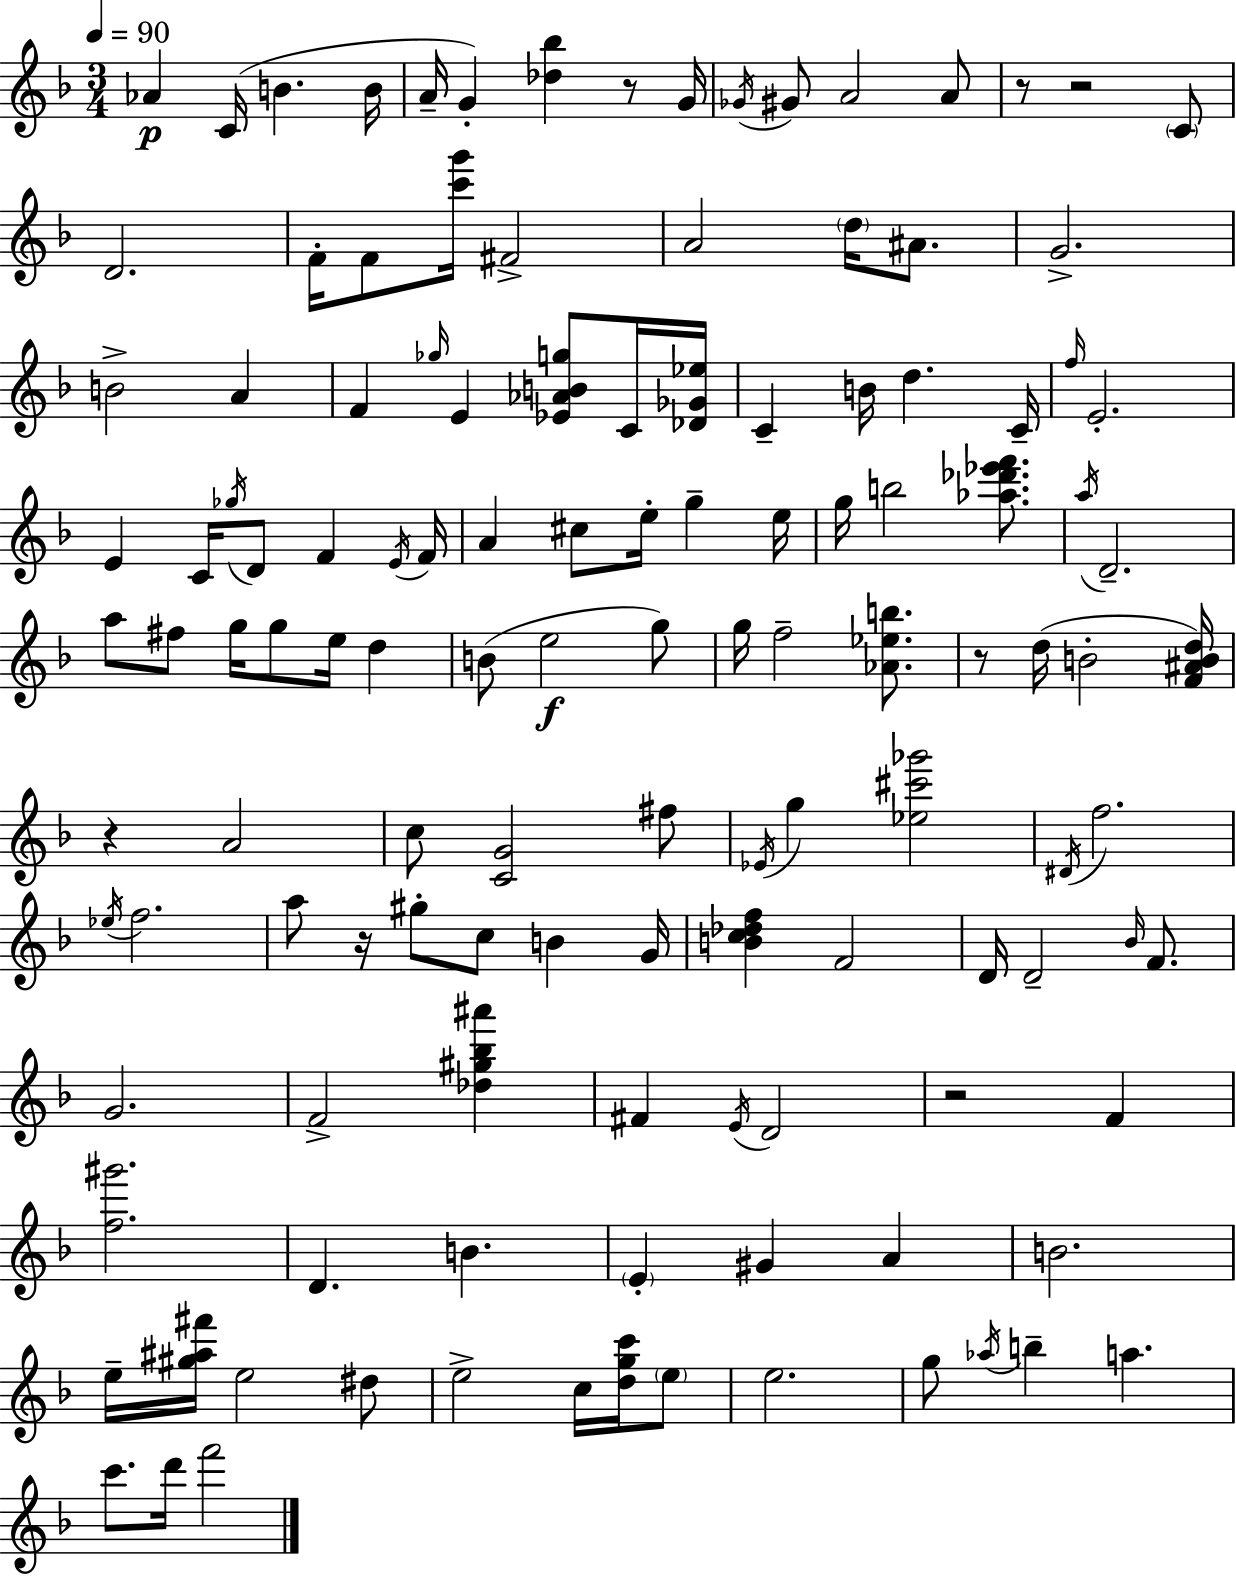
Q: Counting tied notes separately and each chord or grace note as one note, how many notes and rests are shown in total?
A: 127